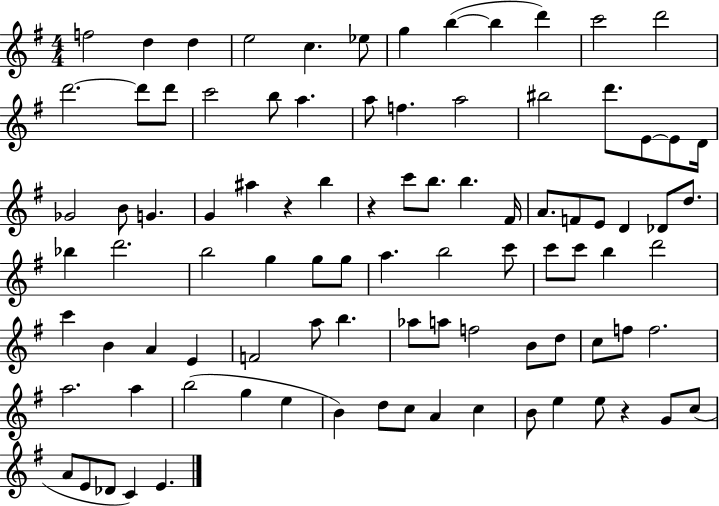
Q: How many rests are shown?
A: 3